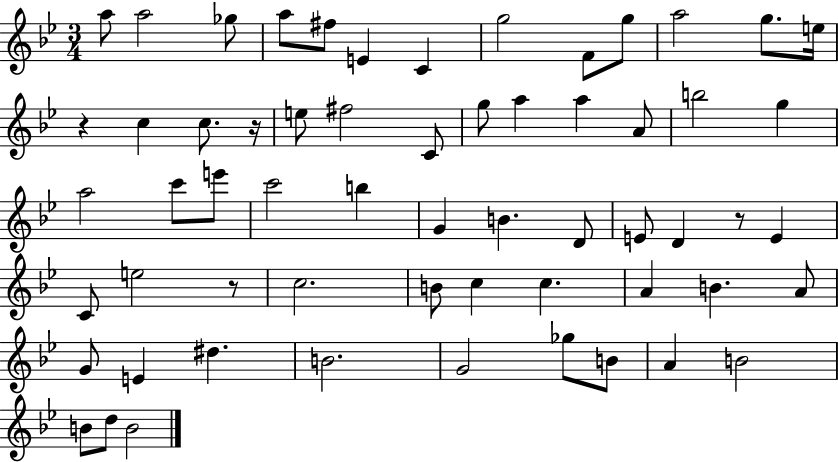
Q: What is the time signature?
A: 3/4